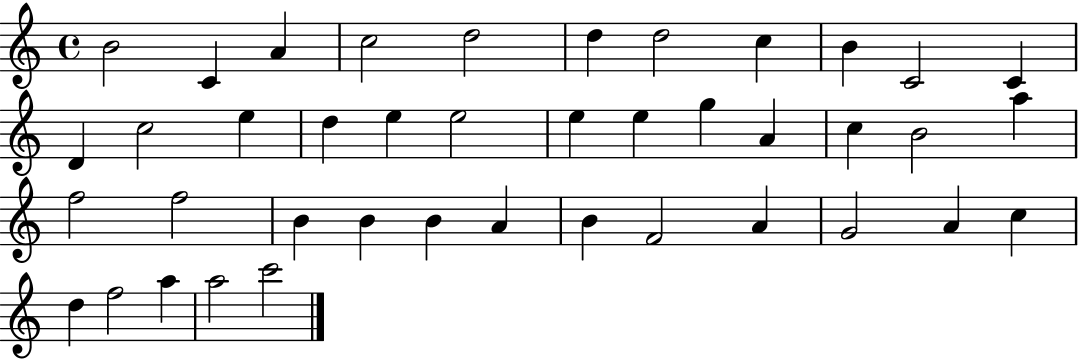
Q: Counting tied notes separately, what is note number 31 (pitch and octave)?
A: B4